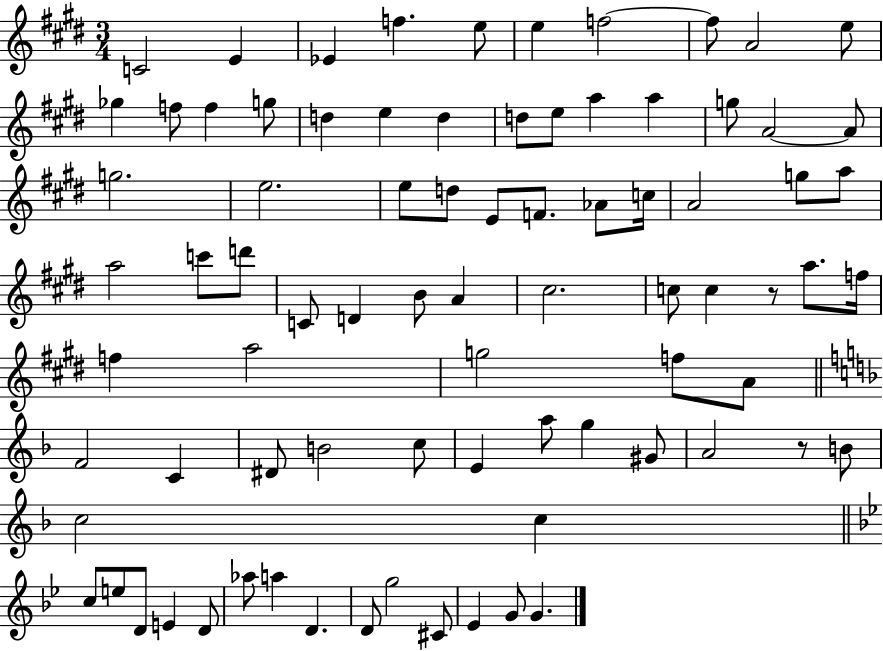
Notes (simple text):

C4/h E4/q Eb4/q F5/q. E5/e E5/q F5/h F5/e A4/h E5/e Gb5/q F5/e F5/q G5/e D5/q E5/q D5/q D5/e E5/e A5/q A5/q G5/e A4/h A4/e G5/h. E5/h. E5/e D5/e E4/e F4/e. Ab4/e C5/s A4/h G5/e A5/e A5/h C6/e D6/e C4/e D4/q B4/e A4/q C#5/h. C5/e C5/q R/e A5/e. F5/s F5/q A5/h G5/h F5/e A4/e F4/h C4/q D#4/e B4/h C5/e E4/q A5/e G5/q G#4/e A4/h R/e B4/e C5/h C5/q C5/e E5/e D4/e E4/q D4/e Ab5/e A5/q D4/q. D4/e G5/h C#4/e Eb4/q G4/e G4/q.